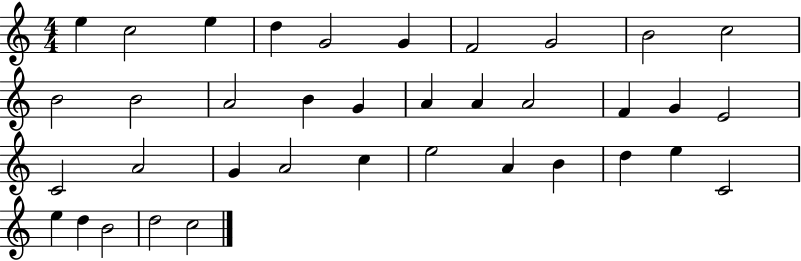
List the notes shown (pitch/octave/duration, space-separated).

E5/q C5/h E5/q D5/q G4/h G4/q F4/h G4/h B4/h C5/h B4/h B4/h A4/h B4/q G4/q A4/q A4/q A4/h F4/q G4/q E4/h C4/h A4/h G4/q A4/h C5/q E5/h A4/q B4/q D5/q E5/q C4/h E5/q D5/q B4/h D5/h C5/h